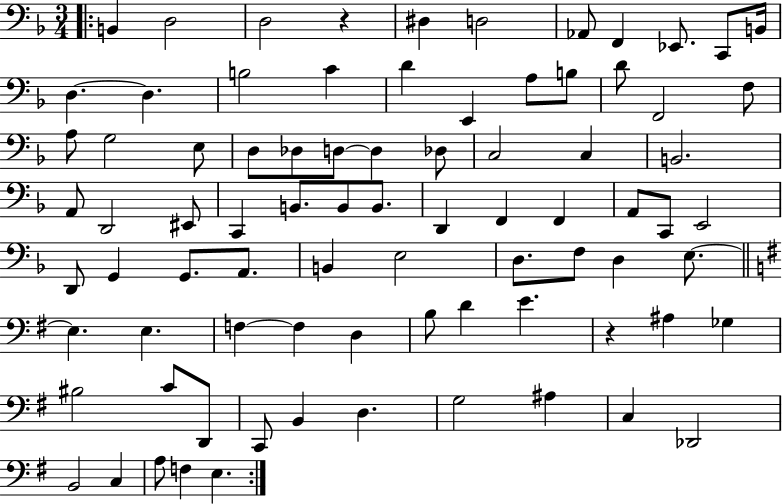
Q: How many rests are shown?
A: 2